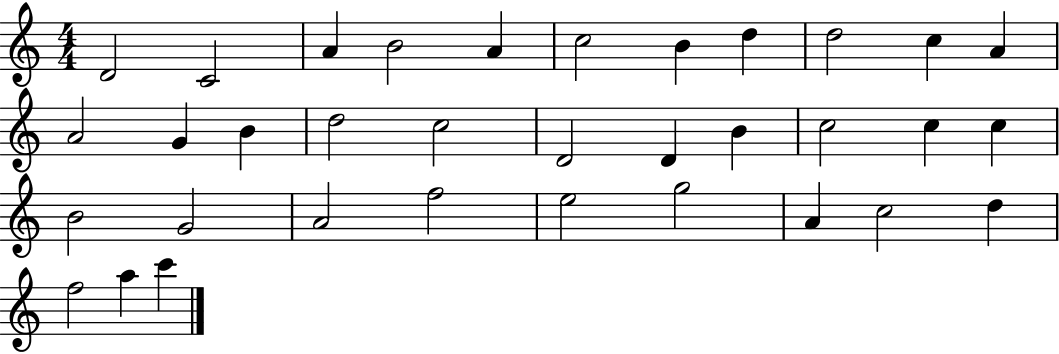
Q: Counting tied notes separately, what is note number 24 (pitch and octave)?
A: G4